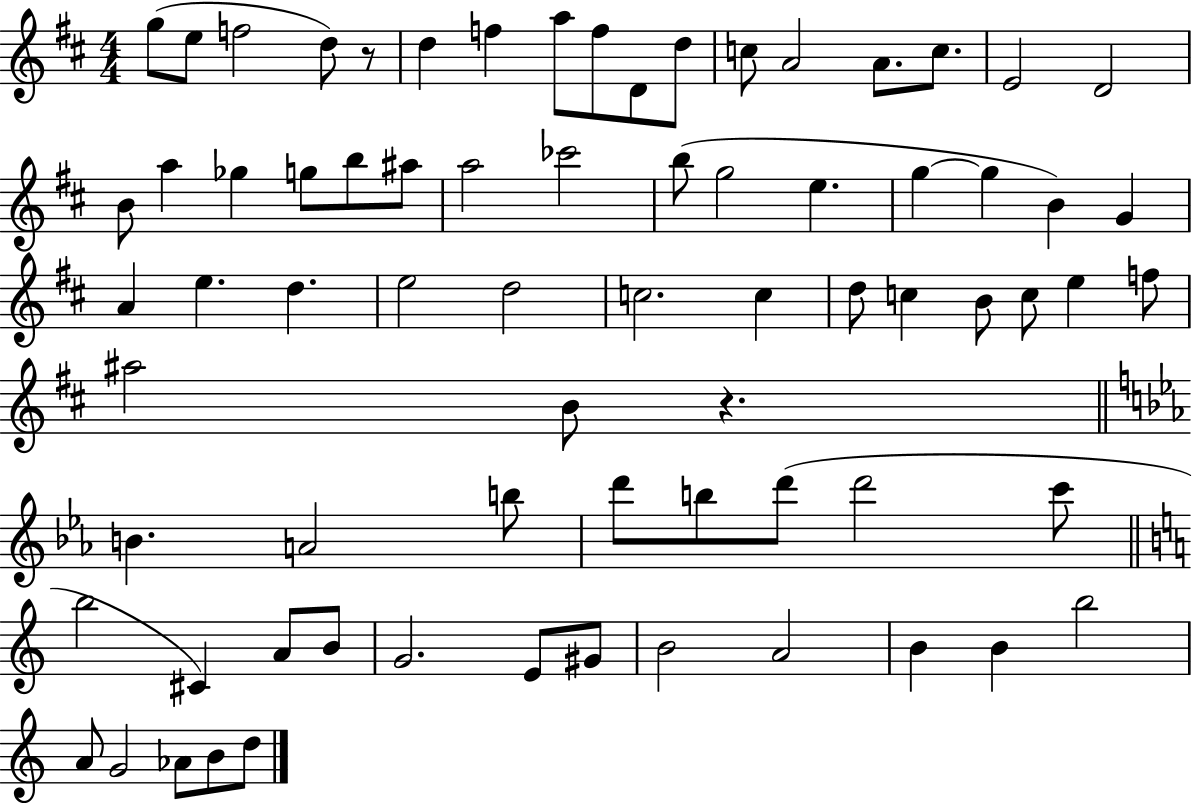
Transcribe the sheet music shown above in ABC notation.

X:1
T:
M:4/4
L:1/8
K:D
(g e =f4 d) z | d2 =f2 a =f D d | =c A4 A3/2 =c3/2 | E4 D4 |
B a2 _g2 =g b ^a | a4 _c'4 | (b g4 e3 | g2- g2 B2) G2 |
A2 e3 d3 | e4 d4 | =c6 =c2 | d =c2 B =c e2 =f |
^a4 B z3 ||
K:Eb
=B3 =A4 =b | d' =b (d' d'4 c' ||
K:C
b4 ^C2) A B | G6 E ^G | B4 A4 | B2 B2 b4 |
A G4 _A B d |]